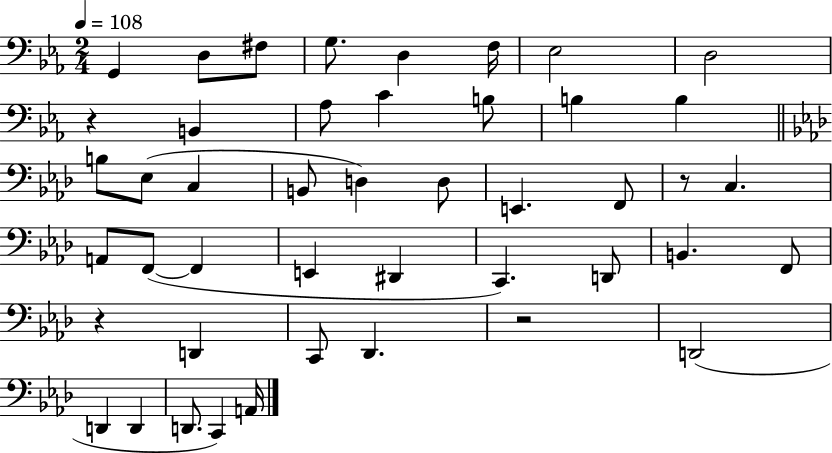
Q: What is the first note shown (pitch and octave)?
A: G2